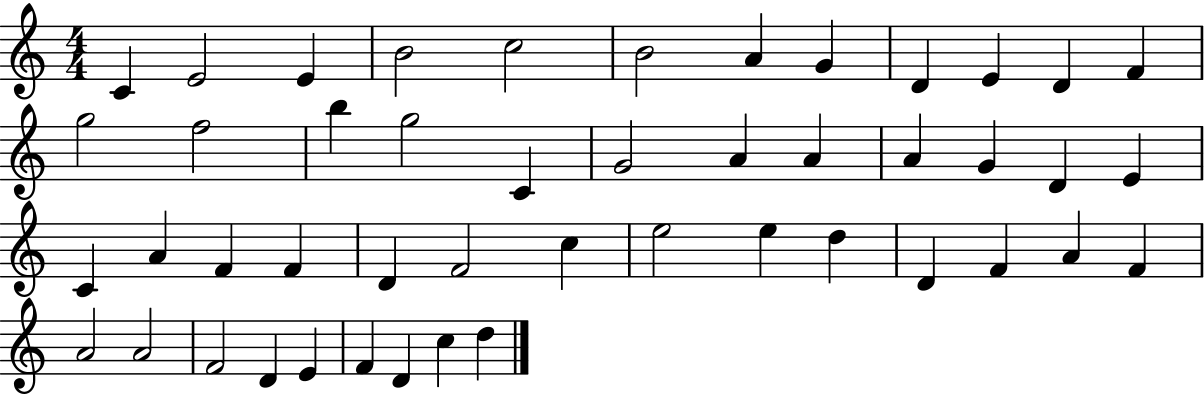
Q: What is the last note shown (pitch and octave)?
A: D5